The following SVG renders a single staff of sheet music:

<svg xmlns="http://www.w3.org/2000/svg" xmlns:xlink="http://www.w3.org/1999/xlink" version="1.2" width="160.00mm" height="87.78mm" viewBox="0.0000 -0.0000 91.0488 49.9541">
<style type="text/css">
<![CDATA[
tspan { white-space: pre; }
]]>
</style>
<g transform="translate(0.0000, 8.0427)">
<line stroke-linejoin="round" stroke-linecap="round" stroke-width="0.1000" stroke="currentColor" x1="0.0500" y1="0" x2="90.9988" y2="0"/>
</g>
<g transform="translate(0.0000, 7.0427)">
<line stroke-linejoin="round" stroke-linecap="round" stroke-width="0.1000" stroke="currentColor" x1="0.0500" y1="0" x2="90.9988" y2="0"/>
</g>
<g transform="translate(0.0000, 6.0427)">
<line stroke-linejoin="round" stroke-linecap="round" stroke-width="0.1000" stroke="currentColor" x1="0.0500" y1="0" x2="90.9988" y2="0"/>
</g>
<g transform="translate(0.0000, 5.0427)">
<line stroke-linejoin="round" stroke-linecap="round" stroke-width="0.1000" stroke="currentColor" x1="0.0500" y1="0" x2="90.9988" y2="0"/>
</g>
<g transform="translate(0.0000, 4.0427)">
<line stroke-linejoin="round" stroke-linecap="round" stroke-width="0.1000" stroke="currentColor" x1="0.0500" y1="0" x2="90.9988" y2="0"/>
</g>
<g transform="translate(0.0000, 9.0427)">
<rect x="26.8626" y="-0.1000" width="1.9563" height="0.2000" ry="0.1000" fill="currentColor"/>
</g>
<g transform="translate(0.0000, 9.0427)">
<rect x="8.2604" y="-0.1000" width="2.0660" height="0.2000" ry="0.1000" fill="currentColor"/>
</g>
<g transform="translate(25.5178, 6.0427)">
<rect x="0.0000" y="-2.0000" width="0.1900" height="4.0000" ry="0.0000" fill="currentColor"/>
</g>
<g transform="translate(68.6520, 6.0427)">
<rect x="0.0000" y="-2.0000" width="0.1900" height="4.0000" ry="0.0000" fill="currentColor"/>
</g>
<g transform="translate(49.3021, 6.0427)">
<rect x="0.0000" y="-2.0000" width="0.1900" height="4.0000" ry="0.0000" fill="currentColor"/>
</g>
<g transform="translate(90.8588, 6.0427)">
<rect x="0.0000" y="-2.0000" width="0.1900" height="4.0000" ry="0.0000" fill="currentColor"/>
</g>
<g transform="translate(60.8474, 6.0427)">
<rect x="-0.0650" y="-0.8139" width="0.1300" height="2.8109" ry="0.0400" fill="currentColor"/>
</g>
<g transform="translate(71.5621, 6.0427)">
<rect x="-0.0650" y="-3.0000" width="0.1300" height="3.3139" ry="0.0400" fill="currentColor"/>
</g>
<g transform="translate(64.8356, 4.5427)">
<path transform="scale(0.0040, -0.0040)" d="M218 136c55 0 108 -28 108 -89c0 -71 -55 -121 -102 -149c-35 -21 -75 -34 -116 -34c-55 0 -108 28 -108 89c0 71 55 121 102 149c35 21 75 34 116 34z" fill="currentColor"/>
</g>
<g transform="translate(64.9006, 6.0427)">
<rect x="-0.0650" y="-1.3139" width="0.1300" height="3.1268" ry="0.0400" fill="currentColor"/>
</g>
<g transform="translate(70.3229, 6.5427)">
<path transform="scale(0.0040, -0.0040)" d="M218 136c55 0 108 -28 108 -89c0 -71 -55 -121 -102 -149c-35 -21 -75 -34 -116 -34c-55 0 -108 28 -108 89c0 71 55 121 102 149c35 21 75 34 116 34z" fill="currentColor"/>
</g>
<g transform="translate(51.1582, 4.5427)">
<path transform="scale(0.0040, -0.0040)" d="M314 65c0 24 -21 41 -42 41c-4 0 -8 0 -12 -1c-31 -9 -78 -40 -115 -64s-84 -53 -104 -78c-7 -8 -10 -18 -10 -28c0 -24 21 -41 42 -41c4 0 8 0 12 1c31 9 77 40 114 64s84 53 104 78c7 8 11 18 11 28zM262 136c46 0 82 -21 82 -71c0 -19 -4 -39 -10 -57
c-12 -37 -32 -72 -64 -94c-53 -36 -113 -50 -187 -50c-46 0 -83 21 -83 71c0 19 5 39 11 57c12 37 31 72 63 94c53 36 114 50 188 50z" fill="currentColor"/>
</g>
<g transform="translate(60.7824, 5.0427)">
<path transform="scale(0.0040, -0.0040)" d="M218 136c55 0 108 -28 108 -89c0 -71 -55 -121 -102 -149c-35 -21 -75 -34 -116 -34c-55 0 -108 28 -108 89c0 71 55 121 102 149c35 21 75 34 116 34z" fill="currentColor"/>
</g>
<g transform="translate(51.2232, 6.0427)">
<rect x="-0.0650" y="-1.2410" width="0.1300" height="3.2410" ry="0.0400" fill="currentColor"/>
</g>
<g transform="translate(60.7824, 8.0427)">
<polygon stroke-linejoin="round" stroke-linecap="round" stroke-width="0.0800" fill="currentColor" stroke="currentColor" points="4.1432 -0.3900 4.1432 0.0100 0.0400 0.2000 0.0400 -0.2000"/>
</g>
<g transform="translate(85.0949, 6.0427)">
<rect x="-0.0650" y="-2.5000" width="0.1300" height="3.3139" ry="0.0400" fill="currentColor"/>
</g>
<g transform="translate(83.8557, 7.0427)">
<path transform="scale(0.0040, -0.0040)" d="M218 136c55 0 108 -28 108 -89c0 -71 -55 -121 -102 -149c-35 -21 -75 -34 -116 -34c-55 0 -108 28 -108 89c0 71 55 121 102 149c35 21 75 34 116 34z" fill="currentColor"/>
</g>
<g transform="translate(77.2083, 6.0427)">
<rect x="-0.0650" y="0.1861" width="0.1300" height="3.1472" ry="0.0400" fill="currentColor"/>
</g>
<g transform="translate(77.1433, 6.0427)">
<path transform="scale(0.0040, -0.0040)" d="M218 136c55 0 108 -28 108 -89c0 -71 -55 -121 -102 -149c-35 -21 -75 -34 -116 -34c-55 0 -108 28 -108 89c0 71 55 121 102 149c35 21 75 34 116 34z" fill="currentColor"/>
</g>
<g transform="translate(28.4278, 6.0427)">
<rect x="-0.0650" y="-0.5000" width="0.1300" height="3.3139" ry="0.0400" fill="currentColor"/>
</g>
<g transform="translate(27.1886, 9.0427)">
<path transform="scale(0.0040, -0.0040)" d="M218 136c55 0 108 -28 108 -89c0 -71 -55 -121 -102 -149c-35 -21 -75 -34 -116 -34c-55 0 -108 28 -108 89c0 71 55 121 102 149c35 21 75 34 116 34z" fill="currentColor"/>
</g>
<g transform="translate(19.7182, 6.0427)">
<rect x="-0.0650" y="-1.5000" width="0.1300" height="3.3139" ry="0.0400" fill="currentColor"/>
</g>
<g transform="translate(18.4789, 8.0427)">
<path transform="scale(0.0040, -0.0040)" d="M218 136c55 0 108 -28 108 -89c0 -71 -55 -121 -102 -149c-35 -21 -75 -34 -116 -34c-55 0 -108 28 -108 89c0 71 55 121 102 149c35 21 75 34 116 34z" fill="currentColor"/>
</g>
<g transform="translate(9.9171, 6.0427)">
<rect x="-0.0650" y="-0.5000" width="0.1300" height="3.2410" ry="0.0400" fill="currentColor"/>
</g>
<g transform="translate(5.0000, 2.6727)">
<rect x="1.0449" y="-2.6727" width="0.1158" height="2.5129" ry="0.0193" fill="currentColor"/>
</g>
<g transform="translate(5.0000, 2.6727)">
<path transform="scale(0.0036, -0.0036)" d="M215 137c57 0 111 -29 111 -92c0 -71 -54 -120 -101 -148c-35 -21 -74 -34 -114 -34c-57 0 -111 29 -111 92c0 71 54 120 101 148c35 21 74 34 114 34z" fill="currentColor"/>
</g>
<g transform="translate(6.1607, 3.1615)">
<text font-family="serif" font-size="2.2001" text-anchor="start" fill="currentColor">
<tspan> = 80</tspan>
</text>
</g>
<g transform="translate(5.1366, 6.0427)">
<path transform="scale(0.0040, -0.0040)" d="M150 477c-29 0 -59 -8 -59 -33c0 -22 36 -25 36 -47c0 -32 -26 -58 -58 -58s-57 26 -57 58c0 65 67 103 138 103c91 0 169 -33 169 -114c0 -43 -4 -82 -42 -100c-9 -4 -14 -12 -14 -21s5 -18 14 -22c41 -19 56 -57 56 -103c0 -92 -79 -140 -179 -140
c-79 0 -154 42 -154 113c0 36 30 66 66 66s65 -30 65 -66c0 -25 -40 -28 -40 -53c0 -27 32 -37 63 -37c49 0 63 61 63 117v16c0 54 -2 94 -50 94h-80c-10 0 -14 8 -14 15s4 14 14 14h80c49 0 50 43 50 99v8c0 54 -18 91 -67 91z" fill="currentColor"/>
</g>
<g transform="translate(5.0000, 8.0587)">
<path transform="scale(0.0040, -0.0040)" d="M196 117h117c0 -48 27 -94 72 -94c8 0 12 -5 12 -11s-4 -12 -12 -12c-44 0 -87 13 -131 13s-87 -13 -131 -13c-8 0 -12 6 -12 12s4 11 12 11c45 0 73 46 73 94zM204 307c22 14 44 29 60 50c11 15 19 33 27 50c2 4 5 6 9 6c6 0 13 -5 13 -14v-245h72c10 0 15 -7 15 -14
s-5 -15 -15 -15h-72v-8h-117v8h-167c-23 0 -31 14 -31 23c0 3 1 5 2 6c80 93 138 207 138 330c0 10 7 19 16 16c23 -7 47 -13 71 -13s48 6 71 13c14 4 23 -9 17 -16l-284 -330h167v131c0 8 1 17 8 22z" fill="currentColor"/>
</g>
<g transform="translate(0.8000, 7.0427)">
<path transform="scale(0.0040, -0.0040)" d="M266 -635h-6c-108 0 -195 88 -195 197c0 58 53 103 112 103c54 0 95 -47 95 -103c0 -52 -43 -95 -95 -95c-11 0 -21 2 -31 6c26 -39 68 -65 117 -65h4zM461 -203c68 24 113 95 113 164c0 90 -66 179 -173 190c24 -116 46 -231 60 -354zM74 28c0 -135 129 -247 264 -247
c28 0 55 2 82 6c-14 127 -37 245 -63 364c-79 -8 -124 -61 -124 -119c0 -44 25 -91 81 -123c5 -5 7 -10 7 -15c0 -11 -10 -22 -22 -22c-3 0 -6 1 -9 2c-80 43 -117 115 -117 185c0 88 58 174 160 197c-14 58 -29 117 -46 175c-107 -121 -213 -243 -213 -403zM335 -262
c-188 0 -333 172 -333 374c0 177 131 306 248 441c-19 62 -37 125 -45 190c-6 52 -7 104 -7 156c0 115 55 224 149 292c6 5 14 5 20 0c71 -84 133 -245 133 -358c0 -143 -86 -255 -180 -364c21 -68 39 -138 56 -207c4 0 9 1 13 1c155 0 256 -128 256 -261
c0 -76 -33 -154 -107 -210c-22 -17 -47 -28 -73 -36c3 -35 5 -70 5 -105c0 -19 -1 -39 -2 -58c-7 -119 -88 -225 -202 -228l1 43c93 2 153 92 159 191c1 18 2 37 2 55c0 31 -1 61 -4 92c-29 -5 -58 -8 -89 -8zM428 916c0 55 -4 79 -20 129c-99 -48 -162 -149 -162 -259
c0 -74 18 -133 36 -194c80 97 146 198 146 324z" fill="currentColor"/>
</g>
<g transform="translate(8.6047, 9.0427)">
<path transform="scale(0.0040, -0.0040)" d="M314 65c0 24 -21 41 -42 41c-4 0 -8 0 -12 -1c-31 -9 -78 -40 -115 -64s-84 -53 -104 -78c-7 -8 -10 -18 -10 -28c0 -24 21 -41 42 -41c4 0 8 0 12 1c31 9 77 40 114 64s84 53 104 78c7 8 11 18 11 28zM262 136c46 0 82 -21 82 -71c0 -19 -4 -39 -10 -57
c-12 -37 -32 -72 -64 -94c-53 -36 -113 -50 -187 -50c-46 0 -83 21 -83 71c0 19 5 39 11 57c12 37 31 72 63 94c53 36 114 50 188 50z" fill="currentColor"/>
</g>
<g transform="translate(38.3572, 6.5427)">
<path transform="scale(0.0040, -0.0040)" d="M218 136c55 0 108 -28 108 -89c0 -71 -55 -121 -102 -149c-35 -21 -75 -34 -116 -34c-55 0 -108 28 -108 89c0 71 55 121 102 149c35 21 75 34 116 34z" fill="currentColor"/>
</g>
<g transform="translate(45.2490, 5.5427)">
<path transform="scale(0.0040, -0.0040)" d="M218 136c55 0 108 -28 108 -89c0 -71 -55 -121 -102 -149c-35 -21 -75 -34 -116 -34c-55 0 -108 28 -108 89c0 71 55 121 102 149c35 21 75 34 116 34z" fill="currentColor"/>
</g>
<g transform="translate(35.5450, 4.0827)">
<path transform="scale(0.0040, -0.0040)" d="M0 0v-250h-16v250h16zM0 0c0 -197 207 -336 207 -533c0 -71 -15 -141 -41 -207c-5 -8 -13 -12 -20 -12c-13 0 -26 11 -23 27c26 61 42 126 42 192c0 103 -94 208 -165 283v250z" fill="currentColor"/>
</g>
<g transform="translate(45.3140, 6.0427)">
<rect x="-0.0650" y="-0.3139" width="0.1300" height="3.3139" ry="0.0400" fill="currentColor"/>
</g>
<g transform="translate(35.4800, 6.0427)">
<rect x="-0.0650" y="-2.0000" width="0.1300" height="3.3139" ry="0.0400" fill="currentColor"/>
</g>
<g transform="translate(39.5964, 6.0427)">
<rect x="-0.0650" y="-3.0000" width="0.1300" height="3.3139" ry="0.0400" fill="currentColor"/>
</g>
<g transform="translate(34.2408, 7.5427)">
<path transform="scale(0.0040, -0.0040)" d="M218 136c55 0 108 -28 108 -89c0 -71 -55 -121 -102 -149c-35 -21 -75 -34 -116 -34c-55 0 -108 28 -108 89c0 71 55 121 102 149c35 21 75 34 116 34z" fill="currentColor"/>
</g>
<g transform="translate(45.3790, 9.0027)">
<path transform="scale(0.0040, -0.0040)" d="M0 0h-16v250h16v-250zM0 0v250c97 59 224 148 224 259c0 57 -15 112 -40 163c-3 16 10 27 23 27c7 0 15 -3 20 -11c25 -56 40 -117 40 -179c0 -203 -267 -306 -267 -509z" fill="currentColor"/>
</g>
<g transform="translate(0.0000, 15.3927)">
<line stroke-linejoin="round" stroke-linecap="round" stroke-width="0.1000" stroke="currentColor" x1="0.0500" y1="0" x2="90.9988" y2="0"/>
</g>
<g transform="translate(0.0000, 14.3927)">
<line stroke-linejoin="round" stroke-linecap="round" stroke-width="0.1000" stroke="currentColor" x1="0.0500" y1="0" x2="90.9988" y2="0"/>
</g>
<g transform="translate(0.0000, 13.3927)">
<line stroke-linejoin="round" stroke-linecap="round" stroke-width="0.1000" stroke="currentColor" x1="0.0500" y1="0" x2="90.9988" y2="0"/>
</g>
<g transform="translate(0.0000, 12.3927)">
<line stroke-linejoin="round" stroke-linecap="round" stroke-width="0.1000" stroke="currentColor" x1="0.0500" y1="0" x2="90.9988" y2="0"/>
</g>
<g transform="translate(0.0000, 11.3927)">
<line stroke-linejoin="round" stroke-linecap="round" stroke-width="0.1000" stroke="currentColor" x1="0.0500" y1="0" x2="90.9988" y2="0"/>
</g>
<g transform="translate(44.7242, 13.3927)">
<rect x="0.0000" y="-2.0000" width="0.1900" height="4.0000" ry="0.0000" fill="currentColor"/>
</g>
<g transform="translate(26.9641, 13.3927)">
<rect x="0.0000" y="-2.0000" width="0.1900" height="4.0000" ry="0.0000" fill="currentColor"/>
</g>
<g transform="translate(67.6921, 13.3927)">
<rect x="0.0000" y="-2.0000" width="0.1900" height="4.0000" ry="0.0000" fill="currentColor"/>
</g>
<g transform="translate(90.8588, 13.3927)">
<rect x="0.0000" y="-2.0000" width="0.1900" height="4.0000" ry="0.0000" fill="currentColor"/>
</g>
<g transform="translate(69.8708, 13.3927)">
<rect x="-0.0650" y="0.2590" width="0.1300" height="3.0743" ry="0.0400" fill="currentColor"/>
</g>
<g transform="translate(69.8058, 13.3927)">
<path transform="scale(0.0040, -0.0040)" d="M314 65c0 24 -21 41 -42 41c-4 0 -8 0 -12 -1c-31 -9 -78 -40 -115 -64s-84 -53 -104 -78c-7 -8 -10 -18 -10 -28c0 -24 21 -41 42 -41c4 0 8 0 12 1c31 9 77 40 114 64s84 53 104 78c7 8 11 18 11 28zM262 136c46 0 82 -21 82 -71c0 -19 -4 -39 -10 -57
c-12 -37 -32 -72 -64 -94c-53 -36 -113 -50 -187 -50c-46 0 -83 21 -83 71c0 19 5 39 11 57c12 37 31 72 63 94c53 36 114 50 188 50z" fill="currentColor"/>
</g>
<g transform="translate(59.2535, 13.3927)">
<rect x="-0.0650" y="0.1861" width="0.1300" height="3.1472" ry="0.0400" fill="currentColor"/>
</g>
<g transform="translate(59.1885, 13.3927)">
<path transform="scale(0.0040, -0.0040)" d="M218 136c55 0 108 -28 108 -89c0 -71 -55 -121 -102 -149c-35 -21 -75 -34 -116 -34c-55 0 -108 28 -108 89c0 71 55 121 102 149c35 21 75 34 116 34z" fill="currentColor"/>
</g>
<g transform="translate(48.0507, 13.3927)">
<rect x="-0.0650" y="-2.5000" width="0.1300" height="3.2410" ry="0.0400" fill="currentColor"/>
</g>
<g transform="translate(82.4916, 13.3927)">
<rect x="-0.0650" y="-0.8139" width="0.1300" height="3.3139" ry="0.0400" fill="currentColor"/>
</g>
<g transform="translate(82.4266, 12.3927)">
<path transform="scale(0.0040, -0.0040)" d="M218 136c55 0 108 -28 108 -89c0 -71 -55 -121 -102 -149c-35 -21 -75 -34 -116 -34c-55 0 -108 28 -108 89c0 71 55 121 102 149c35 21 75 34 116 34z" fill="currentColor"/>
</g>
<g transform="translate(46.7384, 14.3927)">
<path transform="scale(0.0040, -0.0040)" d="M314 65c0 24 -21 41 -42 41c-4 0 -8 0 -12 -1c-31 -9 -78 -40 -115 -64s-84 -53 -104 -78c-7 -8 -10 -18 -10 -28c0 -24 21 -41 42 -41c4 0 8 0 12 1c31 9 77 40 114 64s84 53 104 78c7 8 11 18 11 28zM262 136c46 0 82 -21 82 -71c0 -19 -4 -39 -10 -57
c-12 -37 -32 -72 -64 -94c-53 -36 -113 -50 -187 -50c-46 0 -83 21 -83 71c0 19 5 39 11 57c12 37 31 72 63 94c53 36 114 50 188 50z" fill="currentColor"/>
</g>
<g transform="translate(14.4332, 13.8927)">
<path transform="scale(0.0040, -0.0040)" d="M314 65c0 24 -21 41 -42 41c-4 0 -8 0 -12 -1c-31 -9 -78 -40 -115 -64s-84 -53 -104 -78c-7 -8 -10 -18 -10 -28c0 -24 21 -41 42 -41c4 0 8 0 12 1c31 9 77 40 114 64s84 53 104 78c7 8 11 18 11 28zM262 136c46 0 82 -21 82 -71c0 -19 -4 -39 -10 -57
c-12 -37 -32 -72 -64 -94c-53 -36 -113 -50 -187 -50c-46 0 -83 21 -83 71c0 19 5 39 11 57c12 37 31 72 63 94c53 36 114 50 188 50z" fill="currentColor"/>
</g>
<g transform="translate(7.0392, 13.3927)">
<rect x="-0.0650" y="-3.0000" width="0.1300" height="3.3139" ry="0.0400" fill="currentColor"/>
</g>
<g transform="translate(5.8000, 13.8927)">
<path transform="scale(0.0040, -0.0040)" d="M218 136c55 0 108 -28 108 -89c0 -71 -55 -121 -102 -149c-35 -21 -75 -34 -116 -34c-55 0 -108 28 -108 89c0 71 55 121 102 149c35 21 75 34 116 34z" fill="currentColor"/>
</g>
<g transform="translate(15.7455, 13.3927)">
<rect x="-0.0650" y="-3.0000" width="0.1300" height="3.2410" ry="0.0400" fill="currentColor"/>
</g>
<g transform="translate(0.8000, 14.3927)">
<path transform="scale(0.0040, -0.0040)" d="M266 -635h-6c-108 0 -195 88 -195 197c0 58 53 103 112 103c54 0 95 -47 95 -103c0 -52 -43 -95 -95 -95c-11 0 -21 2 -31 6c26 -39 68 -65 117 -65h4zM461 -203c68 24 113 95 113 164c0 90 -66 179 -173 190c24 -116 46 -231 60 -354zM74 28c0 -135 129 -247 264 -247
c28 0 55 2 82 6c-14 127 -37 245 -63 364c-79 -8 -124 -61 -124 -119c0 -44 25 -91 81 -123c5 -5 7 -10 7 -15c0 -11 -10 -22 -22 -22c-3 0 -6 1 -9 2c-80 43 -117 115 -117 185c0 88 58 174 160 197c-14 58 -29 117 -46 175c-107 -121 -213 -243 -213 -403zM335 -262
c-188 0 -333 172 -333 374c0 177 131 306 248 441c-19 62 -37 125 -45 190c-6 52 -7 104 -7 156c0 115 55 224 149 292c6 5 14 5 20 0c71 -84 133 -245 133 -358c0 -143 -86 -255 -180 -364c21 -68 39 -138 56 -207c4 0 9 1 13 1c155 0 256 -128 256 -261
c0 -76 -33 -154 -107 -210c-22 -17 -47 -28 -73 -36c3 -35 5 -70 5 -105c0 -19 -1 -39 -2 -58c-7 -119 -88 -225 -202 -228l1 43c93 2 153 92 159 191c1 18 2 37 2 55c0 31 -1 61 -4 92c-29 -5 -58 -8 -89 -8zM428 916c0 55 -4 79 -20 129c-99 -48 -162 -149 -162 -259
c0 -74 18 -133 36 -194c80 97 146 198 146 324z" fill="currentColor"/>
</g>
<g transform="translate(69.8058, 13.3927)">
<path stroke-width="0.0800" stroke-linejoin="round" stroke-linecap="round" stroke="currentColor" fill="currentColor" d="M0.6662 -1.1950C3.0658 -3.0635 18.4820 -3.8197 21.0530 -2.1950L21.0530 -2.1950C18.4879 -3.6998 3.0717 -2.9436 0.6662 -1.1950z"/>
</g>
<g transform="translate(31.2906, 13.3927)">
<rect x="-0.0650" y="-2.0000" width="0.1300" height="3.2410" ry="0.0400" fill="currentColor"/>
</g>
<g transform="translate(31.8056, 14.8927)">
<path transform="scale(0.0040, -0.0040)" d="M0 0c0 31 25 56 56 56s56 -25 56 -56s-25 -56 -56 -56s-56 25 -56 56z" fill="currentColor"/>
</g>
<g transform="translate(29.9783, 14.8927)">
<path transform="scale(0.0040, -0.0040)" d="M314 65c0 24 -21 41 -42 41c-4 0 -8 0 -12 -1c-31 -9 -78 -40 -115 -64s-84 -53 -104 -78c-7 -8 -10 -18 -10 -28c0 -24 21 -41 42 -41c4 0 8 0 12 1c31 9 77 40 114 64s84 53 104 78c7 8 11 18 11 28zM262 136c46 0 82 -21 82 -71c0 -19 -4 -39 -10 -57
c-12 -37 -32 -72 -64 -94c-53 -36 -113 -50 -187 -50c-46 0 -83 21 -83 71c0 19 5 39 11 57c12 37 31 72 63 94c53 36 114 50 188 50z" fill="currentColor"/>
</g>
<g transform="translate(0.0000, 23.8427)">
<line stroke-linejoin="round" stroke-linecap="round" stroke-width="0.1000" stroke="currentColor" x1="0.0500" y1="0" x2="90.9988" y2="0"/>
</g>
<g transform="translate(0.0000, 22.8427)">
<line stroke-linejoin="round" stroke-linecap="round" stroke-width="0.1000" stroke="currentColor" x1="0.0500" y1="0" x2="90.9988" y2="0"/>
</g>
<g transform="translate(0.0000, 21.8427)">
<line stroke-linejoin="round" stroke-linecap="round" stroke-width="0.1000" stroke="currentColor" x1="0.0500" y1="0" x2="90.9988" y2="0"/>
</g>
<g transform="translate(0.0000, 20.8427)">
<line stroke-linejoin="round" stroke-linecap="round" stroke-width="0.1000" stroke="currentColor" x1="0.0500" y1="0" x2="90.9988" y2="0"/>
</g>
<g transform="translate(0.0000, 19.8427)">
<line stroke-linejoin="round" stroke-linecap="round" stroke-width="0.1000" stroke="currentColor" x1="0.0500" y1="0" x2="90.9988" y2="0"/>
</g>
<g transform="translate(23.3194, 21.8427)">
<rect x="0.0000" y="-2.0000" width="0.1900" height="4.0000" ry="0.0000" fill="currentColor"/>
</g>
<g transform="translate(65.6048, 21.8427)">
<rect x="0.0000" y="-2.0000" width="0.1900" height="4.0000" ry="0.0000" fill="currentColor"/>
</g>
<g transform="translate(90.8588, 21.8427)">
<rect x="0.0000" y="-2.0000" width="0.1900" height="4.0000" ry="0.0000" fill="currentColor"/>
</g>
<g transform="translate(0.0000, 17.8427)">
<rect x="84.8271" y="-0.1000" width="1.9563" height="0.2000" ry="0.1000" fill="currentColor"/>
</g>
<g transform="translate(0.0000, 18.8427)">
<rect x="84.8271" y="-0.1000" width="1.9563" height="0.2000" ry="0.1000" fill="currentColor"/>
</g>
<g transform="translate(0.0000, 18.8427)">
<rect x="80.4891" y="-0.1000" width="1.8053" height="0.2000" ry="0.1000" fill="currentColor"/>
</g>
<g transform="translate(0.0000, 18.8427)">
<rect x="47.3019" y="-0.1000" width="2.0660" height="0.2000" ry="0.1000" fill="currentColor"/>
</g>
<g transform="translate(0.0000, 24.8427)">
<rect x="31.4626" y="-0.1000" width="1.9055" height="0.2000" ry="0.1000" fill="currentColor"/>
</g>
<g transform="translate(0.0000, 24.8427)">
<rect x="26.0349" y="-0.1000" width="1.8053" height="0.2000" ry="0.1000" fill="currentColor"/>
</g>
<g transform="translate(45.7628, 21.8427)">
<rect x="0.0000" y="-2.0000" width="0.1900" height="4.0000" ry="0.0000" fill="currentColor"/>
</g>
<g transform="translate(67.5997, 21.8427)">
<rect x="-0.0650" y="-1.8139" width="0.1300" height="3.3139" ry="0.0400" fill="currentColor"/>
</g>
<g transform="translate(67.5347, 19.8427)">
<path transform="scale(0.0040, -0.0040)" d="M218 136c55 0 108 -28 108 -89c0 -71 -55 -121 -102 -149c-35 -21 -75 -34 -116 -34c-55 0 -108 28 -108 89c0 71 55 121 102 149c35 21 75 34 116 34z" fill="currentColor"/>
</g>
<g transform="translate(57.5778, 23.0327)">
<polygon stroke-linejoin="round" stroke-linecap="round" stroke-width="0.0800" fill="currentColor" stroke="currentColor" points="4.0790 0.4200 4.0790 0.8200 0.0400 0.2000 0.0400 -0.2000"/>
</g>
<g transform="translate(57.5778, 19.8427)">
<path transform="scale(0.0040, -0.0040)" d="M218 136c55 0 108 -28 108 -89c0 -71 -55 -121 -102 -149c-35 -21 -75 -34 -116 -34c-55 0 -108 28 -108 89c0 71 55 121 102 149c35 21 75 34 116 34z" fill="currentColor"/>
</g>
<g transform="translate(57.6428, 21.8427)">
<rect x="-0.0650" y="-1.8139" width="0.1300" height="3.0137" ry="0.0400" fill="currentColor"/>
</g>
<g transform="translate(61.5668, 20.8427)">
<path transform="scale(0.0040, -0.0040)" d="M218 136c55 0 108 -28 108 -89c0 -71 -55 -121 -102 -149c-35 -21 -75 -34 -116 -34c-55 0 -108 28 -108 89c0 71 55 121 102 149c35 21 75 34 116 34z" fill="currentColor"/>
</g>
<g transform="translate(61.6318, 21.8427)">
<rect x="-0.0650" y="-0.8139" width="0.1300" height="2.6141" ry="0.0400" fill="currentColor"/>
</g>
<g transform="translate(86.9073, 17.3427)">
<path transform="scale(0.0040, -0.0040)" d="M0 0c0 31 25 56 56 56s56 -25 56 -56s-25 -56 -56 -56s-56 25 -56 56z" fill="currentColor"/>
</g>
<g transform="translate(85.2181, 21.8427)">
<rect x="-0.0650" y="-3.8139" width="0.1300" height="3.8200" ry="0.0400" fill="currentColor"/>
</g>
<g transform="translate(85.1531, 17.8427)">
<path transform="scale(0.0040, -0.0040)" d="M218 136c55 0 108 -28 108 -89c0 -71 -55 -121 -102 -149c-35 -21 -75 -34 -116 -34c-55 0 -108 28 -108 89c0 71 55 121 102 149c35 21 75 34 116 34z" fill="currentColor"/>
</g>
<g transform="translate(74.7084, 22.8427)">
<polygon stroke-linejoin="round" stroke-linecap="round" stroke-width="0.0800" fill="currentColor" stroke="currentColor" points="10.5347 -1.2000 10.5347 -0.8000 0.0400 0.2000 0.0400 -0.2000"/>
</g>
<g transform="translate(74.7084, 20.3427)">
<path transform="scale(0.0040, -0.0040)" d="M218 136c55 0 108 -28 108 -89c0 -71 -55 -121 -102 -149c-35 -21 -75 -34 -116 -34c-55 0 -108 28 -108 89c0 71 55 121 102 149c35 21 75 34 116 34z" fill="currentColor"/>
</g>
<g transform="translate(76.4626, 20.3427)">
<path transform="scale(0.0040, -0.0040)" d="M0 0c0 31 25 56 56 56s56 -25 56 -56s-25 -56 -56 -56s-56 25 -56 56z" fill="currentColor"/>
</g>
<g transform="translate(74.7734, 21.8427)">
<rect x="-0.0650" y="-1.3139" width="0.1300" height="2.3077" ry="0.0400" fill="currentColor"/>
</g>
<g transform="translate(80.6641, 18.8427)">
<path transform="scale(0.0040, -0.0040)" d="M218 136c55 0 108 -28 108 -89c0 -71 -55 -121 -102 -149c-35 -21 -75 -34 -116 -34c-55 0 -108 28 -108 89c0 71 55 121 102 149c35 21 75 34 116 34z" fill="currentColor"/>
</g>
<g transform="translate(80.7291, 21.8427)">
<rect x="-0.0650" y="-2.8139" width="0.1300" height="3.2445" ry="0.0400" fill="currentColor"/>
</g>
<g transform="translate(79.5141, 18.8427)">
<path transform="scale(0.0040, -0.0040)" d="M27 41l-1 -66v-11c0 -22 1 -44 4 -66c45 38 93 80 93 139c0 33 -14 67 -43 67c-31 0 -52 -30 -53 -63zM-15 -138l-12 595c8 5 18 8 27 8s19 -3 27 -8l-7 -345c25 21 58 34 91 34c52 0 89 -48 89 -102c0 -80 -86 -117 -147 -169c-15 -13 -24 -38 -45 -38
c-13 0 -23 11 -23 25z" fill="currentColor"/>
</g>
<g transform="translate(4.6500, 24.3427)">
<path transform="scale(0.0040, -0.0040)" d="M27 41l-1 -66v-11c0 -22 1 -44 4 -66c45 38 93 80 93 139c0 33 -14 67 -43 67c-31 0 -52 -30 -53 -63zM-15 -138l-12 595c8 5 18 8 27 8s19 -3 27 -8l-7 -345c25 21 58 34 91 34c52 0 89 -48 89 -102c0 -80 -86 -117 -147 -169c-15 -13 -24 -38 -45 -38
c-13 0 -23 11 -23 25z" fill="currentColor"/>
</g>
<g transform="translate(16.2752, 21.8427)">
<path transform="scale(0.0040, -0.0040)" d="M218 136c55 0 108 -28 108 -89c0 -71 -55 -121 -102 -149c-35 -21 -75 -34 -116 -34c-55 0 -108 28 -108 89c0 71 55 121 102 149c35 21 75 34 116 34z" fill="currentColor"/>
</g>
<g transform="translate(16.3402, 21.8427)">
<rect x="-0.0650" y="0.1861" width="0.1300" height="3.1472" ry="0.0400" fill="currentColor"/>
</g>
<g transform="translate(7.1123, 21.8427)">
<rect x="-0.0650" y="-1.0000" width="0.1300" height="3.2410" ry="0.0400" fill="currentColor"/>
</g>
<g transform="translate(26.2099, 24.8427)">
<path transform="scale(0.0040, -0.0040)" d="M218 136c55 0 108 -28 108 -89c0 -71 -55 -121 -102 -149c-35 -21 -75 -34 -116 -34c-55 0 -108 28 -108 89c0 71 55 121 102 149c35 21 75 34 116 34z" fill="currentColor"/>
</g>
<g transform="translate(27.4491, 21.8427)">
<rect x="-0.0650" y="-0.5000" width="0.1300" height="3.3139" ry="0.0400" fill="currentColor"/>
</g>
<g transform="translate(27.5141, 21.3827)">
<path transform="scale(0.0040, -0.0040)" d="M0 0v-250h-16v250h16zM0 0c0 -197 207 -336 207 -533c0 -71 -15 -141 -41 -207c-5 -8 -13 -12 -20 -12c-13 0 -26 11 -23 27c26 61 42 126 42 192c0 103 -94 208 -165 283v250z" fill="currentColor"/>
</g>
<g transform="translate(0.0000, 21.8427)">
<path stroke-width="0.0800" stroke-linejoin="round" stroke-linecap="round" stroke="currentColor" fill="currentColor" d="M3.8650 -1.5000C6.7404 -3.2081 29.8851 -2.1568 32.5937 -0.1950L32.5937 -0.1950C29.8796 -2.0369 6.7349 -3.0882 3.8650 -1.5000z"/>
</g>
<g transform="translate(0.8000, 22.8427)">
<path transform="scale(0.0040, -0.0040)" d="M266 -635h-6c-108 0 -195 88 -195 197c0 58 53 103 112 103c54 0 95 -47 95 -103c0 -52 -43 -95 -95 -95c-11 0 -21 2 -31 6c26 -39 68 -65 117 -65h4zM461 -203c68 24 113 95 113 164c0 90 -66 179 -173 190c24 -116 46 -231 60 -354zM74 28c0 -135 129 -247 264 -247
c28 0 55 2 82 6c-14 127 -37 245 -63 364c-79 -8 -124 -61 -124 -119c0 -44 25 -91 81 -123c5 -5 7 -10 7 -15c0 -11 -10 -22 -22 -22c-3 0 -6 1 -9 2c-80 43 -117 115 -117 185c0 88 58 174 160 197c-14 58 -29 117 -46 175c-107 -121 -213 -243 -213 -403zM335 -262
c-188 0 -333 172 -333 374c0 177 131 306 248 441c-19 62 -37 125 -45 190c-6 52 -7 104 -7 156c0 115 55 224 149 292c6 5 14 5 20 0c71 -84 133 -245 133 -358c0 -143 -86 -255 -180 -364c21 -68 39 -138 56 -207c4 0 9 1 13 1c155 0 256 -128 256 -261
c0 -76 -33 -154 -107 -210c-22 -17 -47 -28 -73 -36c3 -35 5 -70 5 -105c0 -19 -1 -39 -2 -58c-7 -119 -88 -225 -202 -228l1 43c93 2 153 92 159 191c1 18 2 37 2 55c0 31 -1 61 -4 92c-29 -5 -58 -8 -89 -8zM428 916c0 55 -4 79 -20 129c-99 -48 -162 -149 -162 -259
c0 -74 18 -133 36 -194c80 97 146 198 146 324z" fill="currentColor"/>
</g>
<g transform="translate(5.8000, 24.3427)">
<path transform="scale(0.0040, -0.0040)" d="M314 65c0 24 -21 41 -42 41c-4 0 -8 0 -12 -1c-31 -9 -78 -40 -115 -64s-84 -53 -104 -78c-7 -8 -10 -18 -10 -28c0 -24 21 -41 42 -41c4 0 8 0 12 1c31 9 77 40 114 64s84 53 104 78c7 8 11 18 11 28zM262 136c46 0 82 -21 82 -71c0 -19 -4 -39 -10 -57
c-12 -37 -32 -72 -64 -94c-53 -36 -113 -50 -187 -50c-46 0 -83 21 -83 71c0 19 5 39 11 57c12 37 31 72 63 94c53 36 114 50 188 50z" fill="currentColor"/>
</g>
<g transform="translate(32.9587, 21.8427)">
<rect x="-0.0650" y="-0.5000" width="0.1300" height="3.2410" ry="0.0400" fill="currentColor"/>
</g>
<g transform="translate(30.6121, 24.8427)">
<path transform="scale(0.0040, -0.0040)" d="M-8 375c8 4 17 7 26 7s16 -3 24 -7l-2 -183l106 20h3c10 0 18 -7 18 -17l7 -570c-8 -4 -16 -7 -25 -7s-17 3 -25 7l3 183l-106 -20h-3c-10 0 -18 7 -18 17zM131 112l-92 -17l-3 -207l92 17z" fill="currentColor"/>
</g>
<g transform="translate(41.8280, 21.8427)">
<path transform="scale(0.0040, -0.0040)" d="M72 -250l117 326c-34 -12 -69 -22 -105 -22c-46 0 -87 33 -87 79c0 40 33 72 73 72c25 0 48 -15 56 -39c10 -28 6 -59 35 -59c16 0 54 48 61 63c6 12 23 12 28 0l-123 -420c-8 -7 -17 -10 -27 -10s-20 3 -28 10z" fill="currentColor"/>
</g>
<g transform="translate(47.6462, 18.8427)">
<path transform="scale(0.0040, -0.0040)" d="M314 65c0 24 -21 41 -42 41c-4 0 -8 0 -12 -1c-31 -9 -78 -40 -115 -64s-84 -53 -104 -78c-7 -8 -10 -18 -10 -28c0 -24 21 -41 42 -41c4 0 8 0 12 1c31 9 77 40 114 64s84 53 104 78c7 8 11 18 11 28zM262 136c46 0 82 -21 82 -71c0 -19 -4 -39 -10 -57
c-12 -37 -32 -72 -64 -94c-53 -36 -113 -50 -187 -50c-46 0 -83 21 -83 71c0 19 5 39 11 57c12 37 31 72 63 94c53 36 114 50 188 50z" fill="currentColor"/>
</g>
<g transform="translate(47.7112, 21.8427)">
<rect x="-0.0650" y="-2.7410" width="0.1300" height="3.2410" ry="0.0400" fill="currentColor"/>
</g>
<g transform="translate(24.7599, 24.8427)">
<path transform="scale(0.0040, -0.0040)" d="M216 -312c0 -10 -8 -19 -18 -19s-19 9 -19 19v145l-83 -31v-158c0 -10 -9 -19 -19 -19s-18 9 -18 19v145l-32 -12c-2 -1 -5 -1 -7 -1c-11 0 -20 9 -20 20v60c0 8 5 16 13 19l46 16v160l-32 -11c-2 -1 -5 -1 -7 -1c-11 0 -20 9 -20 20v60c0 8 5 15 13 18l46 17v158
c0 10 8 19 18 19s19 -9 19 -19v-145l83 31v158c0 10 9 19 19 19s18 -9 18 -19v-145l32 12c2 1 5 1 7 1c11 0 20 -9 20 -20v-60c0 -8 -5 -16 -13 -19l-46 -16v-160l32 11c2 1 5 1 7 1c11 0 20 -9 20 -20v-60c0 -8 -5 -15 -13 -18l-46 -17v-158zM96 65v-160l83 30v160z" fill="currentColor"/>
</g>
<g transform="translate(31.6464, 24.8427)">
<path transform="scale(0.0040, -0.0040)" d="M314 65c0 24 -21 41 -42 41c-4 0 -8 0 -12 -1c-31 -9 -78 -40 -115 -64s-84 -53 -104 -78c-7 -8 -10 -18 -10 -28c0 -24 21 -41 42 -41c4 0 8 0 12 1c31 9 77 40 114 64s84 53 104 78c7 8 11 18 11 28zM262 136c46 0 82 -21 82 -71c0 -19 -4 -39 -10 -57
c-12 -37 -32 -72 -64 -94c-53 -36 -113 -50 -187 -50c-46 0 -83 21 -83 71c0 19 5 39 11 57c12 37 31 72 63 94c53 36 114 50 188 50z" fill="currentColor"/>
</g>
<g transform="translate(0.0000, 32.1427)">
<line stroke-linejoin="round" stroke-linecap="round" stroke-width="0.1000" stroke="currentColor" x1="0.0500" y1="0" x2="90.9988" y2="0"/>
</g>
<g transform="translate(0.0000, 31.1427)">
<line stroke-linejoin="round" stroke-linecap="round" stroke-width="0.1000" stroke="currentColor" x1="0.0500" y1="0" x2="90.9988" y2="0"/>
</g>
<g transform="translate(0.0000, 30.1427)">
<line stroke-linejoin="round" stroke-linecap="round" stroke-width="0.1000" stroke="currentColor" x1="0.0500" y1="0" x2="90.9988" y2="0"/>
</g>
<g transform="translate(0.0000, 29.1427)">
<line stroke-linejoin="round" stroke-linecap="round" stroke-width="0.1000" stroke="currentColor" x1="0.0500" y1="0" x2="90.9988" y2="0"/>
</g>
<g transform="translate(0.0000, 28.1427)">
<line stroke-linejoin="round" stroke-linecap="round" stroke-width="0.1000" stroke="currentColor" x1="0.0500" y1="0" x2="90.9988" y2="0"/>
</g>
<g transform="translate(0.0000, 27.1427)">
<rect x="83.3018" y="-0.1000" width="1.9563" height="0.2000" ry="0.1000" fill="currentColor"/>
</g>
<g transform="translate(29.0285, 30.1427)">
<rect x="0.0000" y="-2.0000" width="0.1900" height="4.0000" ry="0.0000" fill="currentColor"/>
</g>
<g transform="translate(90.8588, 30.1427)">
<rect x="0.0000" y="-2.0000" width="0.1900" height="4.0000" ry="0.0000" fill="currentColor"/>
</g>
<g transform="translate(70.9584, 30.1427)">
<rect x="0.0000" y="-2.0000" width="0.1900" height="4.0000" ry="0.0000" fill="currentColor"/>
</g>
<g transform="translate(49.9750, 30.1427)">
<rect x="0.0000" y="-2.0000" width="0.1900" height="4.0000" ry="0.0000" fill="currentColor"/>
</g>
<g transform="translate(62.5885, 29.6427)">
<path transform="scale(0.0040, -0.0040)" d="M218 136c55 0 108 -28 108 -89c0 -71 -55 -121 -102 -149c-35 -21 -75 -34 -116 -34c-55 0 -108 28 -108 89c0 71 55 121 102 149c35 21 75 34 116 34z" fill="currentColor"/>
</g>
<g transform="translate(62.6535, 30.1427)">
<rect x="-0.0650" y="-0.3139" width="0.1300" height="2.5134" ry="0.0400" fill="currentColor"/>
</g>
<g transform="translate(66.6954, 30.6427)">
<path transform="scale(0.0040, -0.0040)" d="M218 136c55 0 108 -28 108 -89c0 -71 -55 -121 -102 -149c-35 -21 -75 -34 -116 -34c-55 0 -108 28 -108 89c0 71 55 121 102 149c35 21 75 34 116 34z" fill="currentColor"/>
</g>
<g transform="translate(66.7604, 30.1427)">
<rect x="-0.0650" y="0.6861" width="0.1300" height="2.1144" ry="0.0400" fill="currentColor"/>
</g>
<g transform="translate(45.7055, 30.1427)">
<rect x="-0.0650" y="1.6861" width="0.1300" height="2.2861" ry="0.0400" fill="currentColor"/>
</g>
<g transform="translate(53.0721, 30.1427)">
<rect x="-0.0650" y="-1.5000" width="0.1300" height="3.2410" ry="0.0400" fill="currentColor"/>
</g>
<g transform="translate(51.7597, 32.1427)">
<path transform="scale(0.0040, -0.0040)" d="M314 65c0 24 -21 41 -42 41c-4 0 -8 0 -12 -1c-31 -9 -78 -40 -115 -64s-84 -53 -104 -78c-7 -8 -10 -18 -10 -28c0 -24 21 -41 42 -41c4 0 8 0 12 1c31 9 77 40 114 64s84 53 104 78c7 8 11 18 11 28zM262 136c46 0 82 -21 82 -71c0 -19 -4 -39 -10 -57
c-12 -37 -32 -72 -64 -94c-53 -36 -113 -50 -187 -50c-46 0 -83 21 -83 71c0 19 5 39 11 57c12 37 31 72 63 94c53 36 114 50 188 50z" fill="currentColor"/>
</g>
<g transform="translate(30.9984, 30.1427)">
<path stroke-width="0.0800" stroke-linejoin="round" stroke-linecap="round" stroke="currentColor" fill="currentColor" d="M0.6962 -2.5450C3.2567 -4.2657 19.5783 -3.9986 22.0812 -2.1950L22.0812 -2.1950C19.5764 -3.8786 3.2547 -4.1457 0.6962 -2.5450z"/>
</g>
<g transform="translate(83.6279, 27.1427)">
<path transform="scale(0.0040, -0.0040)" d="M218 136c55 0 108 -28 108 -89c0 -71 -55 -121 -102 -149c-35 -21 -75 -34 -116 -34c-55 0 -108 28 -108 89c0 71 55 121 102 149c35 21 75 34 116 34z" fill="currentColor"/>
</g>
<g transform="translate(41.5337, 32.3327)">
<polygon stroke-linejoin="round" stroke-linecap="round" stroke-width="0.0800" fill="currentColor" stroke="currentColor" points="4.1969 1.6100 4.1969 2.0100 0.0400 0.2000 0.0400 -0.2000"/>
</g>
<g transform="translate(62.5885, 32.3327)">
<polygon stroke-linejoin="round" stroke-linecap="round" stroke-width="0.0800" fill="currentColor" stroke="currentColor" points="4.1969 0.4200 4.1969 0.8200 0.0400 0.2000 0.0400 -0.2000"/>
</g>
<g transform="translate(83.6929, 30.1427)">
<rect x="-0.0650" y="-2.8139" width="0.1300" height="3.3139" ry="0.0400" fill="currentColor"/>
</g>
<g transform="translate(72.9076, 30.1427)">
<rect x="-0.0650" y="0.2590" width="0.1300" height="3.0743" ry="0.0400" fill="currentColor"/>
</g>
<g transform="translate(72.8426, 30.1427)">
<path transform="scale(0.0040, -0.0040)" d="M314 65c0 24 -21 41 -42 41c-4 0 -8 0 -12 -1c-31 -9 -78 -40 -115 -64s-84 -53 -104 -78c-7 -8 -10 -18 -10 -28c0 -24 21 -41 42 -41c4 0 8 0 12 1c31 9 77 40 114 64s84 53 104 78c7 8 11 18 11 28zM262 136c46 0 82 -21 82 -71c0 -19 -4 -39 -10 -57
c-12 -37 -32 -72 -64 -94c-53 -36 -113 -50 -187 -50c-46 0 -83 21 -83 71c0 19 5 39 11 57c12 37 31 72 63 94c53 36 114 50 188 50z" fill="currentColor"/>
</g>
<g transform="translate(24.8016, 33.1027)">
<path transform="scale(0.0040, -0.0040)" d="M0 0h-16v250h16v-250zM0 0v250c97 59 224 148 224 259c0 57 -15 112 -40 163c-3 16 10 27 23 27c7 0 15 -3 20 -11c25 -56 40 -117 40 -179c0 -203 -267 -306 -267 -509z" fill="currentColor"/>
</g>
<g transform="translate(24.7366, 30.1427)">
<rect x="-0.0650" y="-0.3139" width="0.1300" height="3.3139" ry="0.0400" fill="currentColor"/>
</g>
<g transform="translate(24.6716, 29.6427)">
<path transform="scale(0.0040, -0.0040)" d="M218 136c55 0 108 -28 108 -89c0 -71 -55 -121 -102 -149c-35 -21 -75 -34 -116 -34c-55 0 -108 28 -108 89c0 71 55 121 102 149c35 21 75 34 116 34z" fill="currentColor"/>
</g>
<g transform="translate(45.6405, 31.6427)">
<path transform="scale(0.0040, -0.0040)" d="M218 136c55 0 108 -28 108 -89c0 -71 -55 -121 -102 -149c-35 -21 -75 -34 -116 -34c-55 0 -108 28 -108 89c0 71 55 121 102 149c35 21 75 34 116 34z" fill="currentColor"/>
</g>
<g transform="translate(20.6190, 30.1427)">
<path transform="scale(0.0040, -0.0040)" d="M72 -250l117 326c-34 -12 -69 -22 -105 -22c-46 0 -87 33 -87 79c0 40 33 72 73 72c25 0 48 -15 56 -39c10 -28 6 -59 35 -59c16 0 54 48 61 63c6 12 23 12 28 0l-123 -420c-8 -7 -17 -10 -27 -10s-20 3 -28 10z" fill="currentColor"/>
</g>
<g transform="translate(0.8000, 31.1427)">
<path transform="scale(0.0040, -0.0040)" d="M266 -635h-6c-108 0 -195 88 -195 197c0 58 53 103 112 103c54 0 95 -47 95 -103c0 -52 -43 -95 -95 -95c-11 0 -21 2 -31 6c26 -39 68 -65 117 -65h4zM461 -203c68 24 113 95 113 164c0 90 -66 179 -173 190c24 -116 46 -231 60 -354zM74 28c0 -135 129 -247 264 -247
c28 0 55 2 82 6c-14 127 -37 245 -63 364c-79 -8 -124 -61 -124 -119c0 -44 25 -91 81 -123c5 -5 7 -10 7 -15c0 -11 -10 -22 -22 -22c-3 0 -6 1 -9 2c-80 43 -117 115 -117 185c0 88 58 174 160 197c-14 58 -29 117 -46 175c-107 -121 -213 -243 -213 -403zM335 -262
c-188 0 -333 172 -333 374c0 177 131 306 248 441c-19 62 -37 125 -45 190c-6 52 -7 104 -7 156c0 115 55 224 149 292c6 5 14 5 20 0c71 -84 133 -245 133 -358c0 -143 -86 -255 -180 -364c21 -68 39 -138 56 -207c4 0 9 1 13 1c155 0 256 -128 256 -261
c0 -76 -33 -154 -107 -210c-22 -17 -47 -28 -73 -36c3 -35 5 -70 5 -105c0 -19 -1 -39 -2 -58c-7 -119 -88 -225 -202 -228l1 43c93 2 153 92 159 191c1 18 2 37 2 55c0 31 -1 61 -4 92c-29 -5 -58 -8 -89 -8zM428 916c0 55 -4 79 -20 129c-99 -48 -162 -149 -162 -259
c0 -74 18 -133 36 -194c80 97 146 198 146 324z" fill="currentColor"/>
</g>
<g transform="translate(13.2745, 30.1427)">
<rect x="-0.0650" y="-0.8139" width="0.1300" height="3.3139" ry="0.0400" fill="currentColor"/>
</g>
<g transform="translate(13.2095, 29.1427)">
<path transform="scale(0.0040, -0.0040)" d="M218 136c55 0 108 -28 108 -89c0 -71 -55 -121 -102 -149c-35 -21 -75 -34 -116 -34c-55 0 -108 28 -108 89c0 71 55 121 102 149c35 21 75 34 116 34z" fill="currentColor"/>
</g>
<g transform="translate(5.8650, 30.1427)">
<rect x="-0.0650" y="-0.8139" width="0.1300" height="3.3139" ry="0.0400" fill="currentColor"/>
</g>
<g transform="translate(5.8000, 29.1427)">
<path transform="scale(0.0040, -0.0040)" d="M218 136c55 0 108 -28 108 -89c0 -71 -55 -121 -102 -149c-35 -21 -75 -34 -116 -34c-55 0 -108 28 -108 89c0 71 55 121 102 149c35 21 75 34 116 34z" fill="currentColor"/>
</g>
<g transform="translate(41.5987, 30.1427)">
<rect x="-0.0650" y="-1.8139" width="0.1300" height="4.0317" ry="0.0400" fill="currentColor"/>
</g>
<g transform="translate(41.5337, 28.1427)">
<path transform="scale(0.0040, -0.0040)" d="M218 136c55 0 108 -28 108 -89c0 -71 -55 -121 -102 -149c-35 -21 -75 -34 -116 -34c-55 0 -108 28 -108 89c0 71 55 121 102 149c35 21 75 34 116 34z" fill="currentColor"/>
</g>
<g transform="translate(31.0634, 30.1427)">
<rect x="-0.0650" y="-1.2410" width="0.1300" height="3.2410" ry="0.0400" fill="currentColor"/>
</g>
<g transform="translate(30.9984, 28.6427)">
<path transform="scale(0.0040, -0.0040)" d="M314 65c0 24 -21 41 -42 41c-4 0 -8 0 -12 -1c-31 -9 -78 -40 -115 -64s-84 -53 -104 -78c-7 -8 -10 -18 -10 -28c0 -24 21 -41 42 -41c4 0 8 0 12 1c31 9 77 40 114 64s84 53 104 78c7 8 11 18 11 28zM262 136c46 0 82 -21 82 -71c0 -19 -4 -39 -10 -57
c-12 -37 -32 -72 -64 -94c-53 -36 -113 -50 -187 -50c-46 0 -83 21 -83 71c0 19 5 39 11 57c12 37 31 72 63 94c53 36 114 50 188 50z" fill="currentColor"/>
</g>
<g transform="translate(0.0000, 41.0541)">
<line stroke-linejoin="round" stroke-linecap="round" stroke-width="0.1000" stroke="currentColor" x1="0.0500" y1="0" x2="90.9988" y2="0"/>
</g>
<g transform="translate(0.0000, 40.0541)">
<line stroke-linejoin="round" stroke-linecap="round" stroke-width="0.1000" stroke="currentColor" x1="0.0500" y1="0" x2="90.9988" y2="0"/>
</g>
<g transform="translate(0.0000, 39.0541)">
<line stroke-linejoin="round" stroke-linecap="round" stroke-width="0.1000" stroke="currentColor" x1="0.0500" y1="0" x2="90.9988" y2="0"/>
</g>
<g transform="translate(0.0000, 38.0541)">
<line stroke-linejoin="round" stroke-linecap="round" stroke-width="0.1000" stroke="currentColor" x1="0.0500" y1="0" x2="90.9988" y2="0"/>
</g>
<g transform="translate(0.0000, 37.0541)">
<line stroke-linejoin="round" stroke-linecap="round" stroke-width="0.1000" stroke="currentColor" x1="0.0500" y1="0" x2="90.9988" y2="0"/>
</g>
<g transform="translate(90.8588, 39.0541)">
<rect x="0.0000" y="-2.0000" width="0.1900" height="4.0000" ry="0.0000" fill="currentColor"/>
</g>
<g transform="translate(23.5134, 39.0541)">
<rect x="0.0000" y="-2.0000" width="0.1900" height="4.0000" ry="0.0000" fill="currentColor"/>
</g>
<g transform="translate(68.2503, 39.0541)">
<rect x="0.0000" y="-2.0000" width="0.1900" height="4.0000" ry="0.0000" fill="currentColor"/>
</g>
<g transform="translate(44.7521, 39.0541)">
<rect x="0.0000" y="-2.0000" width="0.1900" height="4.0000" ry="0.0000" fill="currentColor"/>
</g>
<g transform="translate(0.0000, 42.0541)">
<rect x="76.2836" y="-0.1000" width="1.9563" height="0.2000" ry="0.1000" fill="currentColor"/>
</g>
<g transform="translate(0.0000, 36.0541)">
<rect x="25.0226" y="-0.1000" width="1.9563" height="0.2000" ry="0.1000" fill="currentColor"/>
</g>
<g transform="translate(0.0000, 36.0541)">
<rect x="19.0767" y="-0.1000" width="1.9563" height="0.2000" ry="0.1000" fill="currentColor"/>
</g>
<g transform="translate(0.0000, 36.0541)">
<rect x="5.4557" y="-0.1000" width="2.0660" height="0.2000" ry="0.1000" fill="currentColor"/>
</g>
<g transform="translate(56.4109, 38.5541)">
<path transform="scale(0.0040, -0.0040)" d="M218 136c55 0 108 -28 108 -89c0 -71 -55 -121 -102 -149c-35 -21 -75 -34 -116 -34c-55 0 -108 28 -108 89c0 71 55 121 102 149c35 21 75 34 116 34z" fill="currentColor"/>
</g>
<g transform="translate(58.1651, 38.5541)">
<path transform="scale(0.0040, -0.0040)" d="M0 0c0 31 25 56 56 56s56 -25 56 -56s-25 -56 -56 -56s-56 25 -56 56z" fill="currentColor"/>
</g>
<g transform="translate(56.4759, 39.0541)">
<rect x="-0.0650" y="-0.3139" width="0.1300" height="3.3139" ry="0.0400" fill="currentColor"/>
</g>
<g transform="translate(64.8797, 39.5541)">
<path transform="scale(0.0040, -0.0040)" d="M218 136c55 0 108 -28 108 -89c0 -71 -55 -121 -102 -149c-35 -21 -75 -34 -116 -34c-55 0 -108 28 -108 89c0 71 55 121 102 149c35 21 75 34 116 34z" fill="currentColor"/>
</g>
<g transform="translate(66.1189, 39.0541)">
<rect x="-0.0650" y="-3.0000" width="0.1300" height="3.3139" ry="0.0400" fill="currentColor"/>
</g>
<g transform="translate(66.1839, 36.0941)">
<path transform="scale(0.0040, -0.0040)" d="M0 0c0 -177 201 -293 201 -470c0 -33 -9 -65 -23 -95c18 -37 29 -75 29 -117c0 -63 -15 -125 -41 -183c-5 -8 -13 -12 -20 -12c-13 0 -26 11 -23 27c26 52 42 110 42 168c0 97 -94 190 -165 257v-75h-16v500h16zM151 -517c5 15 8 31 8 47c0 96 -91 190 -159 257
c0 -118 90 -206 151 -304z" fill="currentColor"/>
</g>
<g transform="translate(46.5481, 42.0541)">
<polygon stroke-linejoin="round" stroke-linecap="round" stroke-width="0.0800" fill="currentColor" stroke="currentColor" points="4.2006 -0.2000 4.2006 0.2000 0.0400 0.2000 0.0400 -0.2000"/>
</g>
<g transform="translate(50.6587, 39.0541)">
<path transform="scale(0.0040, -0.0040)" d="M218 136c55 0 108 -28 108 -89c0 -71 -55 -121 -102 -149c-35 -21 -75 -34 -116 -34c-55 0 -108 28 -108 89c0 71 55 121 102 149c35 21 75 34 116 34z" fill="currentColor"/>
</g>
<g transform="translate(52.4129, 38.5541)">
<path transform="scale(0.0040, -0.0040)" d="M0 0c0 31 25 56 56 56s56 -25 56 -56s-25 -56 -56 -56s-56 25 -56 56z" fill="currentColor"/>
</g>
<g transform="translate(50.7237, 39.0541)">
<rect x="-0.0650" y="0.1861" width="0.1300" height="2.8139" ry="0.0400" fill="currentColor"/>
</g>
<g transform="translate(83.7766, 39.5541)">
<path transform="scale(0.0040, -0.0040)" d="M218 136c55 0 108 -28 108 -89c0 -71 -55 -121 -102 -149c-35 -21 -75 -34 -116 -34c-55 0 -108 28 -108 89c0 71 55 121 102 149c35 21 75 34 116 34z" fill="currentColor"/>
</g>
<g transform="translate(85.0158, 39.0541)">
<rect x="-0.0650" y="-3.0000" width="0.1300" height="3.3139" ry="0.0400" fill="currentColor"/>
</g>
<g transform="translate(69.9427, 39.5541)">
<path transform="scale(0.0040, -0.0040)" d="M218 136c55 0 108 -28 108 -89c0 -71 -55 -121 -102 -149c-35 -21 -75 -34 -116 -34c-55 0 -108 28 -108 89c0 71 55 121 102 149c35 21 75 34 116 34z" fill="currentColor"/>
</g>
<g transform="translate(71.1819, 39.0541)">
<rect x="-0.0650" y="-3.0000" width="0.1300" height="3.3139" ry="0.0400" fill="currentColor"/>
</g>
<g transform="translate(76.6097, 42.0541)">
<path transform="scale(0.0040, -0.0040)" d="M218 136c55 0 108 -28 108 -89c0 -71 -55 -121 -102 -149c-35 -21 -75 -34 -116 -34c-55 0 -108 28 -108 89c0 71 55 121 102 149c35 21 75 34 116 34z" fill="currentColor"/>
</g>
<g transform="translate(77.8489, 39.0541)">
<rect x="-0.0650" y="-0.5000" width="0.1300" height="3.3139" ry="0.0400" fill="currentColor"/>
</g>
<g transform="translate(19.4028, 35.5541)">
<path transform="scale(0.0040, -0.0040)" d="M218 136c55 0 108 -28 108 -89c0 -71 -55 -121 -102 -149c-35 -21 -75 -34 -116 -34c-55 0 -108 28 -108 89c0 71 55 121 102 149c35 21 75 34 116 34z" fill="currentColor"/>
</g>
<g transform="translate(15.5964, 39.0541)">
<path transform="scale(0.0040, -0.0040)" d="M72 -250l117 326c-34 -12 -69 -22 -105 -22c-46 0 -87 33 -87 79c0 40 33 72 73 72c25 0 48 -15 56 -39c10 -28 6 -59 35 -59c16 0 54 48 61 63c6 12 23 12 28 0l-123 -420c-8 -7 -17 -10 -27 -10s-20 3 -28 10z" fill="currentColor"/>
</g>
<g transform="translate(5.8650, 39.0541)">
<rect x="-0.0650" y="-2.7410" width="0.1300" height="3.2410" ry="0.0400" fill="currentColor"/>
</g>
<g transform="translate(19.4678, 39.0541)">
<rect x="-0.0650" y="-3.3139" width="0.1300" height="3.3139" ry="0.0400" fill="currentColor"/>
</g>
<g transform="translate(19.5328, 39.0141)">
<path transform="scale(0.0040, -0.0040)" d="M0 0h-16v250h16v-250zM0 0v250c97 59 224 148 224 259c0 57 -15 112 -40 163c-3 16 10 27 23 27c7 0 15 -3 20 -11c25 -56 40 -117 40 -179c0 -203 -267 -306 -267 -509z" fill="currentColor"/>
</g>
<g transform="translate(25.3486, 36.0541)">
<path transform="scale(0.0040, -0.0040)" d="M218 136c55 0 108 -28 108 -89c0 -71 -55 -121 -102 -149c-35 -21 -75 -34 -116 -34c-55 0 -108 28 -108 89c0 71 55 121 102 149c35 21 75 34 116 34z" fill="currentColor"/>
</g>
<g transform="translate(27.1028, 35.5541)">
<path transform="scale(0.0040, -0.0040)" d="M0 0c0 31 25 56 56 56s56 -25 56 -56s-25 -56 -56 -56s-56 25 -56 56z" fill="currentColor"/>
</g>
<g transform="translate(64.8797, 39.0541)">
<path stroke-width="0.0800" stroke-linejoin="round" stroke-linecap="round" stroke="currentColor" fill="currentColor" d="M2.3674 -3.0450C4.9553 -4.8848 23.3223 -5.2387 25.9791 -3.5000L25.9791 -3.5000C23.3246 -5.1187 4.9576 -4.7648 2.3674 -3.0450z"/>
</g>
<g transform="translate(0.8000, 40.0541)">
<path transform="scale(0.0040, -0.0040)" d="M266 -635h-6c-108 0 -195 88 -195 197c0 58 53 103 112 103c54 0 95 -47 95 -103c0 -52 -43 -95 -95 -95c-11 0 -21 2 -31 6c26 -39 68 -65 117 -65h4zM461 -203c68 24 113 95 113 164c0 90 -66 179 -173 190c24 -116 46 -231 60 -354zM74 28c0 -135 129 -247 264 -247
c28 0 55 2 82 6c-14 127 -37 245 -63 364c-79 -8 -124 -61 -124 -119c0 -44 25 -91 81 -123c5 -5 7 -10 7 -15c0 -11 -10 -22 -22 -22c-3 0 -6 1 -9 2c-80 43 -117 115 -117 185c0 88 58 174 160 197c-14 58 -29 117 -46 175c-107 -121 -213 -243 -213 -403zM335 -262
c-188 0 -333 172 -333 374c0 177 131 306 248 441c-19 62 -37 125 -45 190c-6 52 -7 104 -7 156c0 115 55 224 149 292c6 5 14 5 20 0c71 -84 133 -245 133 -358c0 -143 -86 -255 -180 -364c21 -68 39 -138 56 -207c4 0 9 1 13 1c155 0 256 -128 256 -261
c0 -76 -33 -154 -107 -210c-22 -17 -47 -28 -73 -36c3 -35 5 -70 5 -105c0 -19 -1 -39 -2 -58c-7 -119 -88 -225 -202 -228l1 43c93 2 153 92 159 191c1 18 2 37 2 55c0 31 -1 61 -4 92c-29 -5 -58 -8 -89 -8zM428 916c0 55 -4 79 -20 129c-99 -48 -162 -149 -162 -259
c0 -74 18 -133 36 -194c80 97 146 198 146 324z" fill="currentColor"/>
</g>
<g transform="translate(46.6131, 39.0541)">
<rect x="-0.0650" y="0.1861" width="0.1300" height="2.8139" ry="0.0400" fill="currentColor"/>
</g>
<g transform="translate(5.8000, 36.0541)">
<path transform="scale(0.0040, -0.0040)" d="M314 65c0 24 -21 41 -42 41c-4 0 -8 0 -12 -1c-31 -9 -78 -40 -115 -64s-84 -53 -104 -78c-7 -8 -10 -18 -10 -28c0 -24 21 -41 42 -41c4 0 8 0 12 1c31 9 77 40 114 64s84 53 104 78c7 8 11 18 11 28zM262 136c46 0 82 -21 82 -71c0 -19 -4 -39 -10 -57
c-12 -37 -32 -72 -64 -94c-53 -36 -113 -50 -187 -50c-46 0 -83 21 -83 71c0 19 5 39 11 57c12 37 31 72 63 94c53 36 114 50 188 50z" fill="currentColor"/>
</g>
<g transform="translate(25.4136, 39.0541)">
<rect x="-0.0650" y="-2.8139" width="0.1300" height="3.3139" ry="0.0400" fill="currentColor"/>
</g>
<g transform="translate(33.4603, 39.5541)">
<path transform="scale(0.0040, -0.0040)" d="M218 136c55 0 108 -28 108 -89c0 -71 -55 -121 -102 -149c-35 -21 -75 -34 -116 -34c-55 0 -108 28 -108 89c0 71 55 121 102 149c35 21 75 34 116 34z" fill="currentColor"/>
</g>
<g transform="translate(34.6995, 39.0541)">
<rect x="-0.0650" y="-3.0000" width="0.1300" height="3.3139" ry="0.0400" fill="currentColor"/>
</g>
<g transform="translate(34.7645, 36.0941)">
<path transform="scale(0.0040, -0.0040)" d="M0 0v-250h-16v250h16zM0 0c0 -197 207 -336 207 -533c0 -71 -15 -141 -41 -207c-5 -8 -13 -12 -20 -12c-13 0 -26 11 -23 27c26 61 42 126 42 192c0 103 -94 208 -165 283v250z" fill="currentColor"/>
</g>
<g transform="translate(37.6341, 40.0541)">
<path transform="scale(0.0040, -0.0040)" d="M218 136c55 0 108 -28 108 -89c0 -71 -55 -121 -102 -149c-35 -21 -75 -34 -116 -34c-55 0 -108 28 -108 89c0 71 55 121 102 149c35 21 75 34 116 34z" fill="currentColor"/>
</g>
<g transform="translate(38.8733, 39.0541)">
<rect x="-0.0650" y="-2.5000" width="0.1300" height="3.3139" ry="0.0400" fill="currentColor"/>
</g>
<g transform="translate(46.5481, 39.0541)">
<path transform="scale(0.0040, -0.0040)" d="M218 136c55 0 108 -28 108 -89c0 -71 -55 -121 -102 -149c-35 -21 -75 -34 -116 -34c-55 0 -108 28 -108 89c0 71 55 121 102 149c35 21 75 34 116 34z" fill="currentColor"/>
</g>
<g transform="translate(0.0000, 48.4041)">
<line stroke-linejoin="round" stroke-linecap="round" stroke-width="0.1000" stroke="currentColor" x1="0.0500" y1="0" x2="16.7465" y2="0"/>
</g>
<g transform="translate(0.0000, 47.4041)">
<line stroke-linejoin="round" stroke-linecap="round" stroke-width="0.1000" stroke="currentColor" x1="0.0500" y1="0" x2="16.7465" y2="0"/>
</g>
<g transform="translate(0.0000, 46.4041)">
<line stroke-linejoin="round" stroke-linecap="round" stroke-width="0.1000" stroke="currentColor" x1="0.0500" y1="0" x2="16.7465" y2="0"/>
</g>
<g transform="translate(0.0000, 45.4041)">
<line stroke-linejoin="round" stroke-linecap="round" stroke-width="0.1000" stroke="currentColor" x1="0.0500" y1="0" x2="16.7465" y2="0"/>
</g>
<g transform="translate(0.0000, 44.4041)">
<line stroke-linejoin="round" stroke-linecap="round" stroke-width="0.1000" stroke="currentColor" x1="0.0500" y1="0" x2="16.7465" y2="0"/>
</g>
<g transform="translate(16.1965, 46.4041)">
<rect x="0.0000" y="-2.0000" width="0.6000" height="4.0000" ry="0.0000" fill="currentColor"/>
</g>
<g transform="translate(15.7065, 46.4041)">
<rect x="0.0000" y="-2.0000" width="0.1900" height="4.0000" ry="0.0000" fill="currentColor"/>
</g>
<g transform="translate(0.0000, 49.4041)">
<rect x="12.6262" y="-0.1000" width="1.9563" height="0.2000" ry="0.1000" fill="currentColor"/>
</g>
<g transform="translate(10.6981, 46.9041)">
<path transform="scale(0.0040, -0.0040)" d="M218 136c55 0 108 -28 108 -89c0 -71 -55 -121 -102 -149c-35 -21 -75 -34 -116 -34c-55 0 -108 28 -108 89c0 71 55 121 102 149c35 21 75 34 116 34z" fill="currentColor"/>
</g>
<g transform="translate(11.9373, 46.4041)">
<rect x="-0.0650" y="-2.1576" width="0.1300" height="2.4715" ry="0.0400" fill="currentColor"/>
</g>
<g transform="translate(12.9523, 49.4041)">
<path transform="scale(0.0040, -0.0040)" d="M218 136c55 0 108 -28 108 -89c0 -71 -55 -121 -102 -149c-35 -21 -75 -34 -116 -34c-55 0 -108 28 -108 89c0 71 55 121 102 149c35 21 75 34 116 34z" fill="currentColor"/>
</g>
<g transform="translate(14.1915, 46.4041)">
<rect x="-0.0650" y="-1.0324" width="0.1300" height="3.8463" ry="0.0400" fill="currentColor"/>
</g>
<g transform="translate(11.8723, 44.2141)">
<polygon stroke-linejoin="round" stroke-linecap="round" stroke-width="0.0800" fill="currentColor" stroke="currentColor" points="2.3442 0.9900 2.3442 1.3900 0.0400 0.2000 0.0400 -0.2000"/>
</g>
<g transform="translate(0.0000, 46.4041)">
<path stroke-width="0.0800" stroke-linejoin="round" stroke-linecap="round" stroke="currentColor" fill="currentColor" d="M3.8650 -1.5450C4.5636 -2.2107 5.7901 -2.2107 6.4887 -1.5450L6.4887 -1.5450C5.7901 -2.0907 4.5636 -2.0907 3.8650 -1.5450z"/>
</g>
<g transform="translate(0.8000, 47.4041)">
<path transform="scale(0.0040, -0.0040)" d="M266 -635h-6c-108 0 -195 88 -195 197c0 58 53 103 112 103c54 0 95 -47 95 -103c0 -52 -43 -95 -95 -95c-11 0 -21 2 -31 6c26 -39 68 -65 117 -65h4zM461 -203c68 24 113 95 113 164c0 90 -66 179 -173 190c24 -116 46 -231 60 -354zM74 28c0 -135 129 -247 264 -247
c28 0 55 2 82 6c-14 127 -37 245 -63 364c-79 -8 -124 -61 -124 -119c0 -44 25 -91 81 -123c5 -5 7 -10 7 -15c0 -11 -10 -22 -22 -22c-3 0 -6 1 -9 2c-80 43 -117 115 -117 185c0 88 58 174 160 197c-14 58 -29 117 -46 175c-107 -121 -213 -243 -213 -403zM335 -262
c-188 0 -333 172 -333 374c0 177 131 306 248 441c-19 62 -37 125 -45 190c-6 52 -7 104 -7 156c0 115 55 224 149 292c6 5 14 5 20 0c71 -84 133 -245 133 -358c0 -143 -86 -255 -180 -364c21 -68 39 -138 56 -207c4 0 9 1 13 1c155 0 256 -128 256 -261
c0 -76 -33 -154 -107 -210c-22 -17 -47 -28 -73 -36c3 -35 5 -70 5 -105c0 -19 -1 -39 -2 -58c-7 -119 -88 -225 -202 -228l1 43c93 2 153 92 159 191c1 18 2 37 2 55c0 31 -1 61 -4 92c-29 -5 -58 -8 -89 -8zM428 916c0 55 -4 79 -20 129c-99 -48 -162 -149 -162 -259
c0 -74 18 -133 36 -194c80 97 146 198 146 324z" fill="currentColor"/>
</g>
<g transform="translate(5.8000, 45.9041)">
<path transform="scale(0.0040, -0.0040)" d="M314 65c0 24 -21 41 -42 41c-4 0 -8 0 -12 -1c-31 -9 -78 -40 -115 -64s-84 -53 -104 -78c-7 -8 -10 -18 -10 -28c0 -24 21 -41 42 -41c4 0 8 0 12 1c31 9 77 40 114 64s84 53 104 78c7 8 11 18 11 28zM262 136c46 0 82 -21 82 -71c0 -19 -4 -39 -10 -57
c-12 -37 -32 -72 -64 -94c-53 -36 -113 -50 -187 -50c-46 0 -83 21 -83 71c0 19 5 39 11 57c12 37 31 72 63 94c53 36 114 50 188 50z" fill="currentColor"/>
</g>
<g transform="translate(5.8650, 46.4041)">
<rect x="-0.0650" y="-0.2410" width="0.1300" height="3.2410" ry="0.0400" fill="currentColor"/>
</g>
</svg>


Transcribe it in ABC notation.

X:1
T:
M:3/4
L:1/8
Q:1/4=80
K:C
C4 E2 | C2 F A2 c | e4 d e | A2 B2 G2 |
A2 A4 | F6 | G4 B2 | (B4 d2 |
_D4 B2 | ^C =C4) z | a4 f d | f2 e3/2 _a c'3/2 |
d2 d2 z c | (e4 f F | E4) c A | B4 a2 |
a4 z b | a3 A G2 | B B3/2 c3 (A/2 | A2 C2 A2 |
c4) A C |]